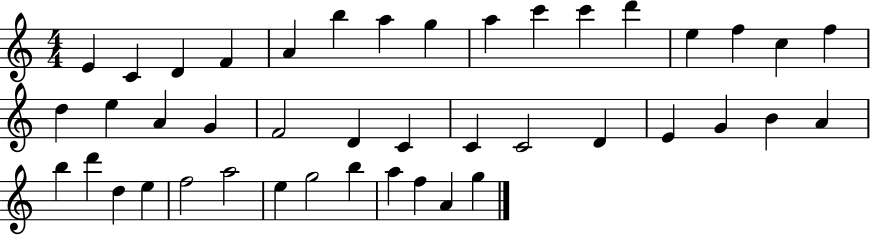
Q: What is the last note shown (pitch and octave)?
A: G5